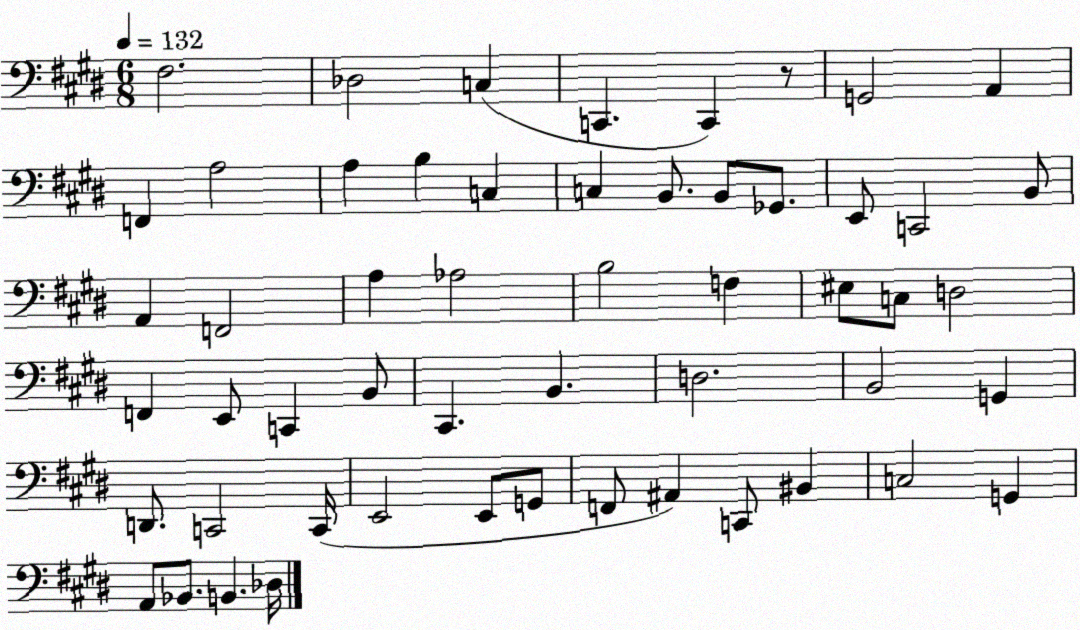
X:1
T:
M:6/8
L:1/8
Q:1/4=132
K:E clef=bass
F,6 | _D,4 (=C,2 | =C,,3 =C,,2) z | =G,,4 A,,2 |
=F,,2 A,4 | A,2 B,2 =C,2 | =C,2 B,,3/2 B,, _G,,3/2 | E,, =C,,4 B,, |
A,,2 =F,,4 | A,2 _A,4 | B,4 =F,2 | ^E, =C, =D,4 |
=F,,2 E,, =C,,2 B,, | C,,3 B,,3 | =D,6 | B,,4 =G,,2 |
=D,,3/2 =C,,4 (=C,,/2 | E,,4 E,, =G,, | =F,, ^A,,2) =C,, ^B,,2 | =C,4 =G,,2 |
A,, _B,,3/2 =B,,3 _D,/2 |]